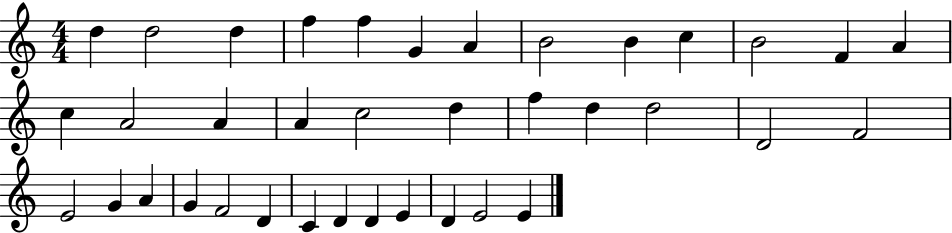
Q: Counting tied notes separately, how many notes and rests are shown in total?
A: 37